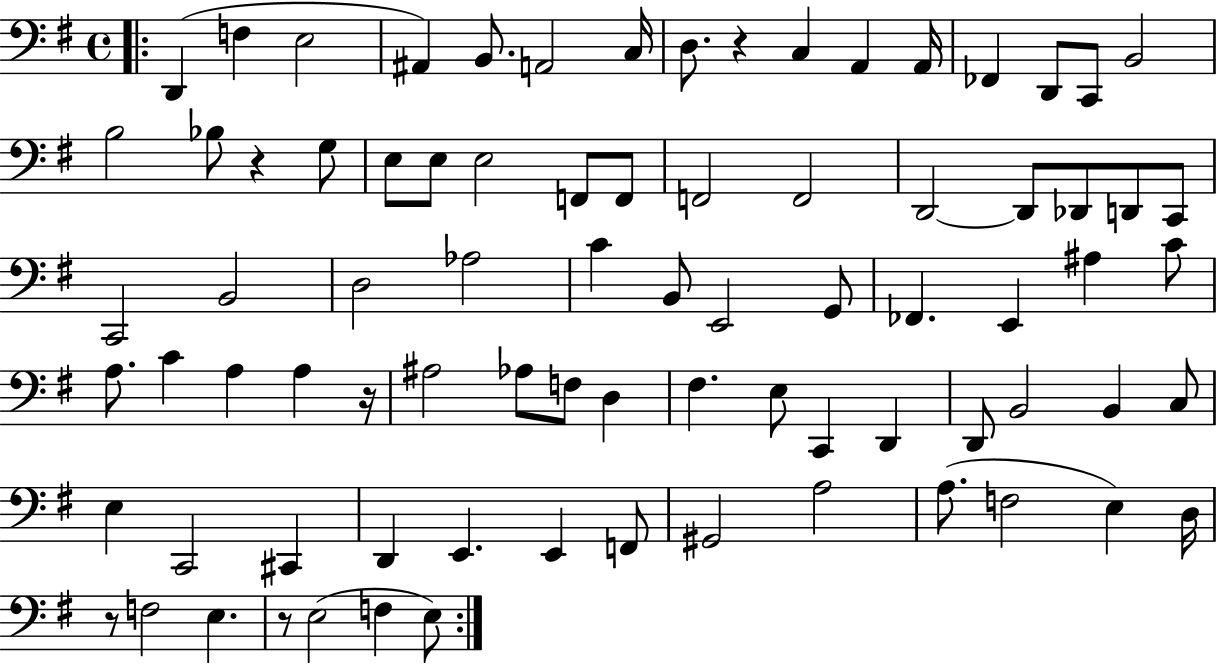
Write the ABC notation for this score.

X:1
T:
M:C
L:1/8
K:G clef=bass
|: (D,,2 =F,2 E,4 | ^A,,2) B,,3/2 =A,,4 C,/2 | D,3/2 z2 C,2 A,,2 A,,/2 | _F,,2 D,, C,, B,,4 |
B,4 _B, z2 G, | E, E, E,4 =F,, =F,, | =F,,4 =F,,4 | D,,4- D,, _D,, =D,, C,, |
C,,4 B,,4 | D,4 _A,4 | C2 B,, E,,4 G,, | _F,,3 E,,2 ^A,2 C |
A,3/2 C2 A,2 A,2 z/2 | ^A,4 _A, =F, D,2 | F,3 E, C,,2 D,,2 | D,, B,,4 B,,2 C, |
E,2 C,,4 ^C,,2 | D,,2 E,,3 E,,2 =F,, | ^G,,4 A,4 | (A,3/2 =F,4 E,2) D,/2 |
z =F,4 E,3 | z (E,4 =F,2 E,) :|